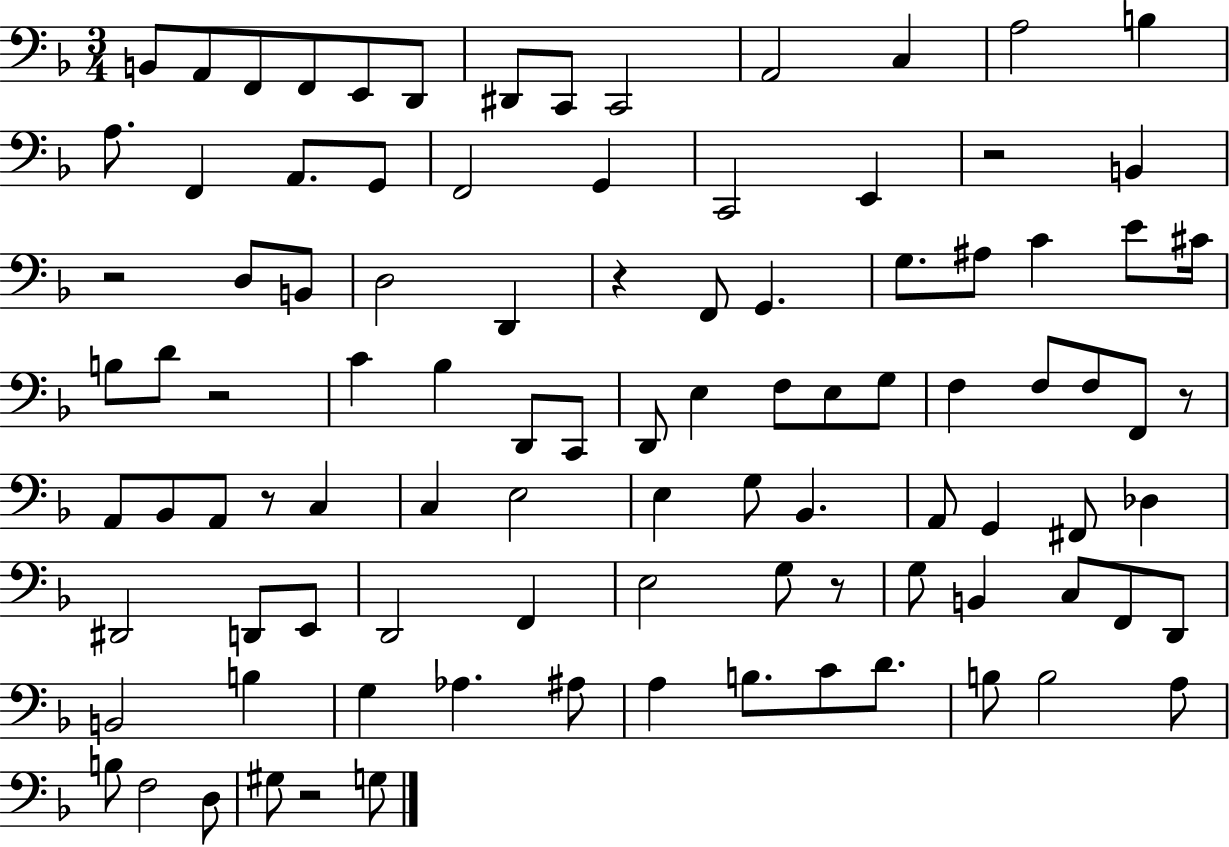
{
  \clef bass
  \numericTimeSignature
  \time 3/4
  \key f \major
  b,8 a,8 f,8 f,8 e,8 d,8 | dis,8 c,8 c,2 | a,2 c4 | a2 b4 | \break a8. f,4 a,8. g,8 | f,2 g,4 | c,2 e,4 | r2 b,4 | \break r2 d8 b,8 | d2 d,4 | r4 f,8 g,4. | g8. ais8 c'4 e'8 cis'16 | \break b8 d'8 r2 | c'4 bes4 d,8 c,8 | d,8 e4 f8 e8 g8 | f4 f8 f8 f,8 r8 | \break a,8 bes,8 a,8 r8 c4 | c4 e2 | e4 g8 bes,4. | a,8 g,4 fis,8 des4 | \break dis,2 d,8 e,8 | d,2 f,4 | e2 g8 r8 | g8 b,4 c8 f,8 d,8 | \break b,2 b4 | g4 aes4. ais8 | a4 b8. c'8 d'8. | b8 b2 a8 | \break b8 f2 d8 | gis8 r2 g8 | \bar "|."
}